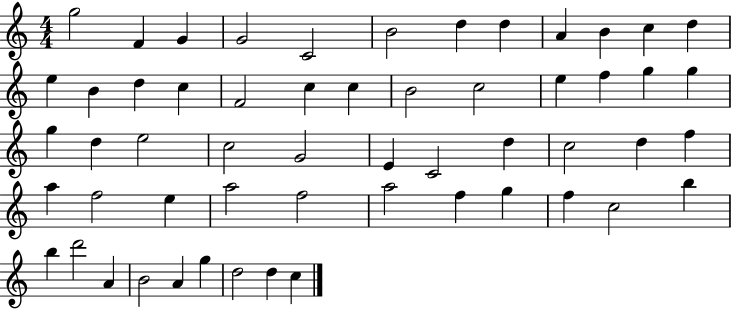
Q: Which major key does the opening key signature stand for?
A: C major